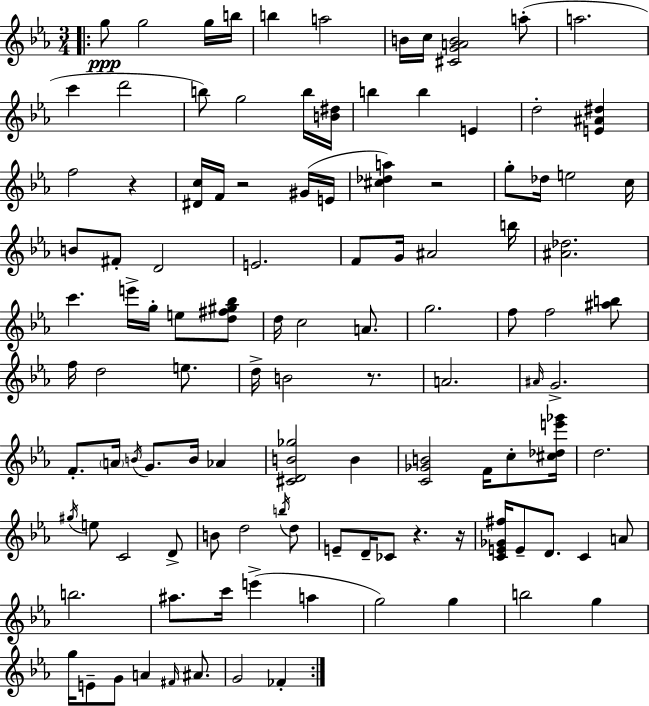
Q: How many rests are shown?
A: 6